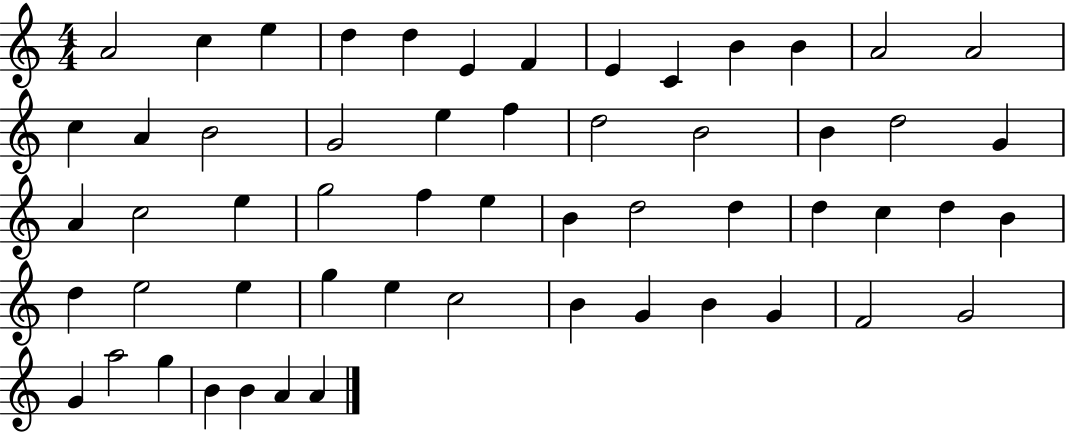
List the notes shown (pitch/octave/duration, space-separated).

A4/h C5/q E5/q D5/q D5/q E4/q F4/q E4/q C4/q B4/q B4/q A4/h A4/h C5/q A4/q B4/h G4/h E5/q F5/q D5/h B4/h B4/q D5/h G4/q A4/q C5/h E5/q G5/h F5/q E5/q B4/q D5/h D5/q D5/q C5/q D5/q B4/q D5/q E5/h E5/q G5/q E5/q C5/h B4/q G4/q B4/q G4/q F4/h G4/h G4/q A5/h G5/q B4/q B4/q A4/q A4/q